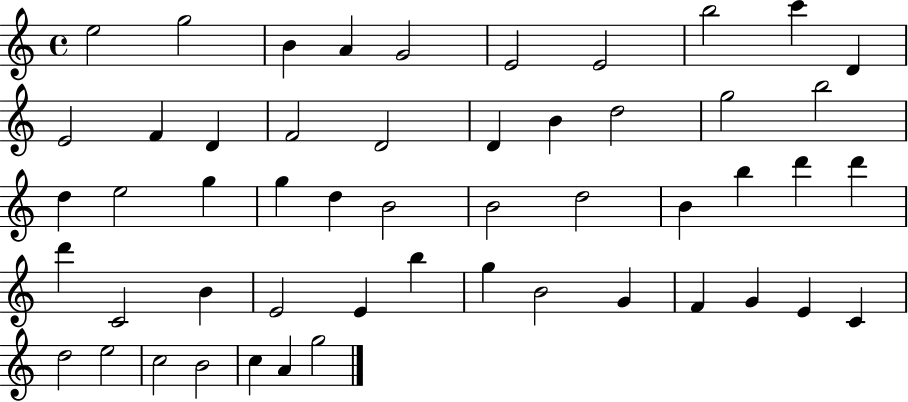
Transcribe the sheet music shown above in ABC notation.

X:1
T:
M:C
L:1/8
K:C
e4 g4 | B2 A2 G4 | E4 E4 | b4 c'2 D2 |
E4 F2 D2 | F4 D4 | D2 B2 d4 | g4 b4 |
d2 e4 g2 | g2 d2 B4 | B4 d4 | B2 b2 d'2 d'2 |
d'2 C4 B2 | E4 E2 b2 | g2 B4 G2 | F2 G2 E2 C2 |
d4 e4 | c4 B4 | c2 A2 g4 |]